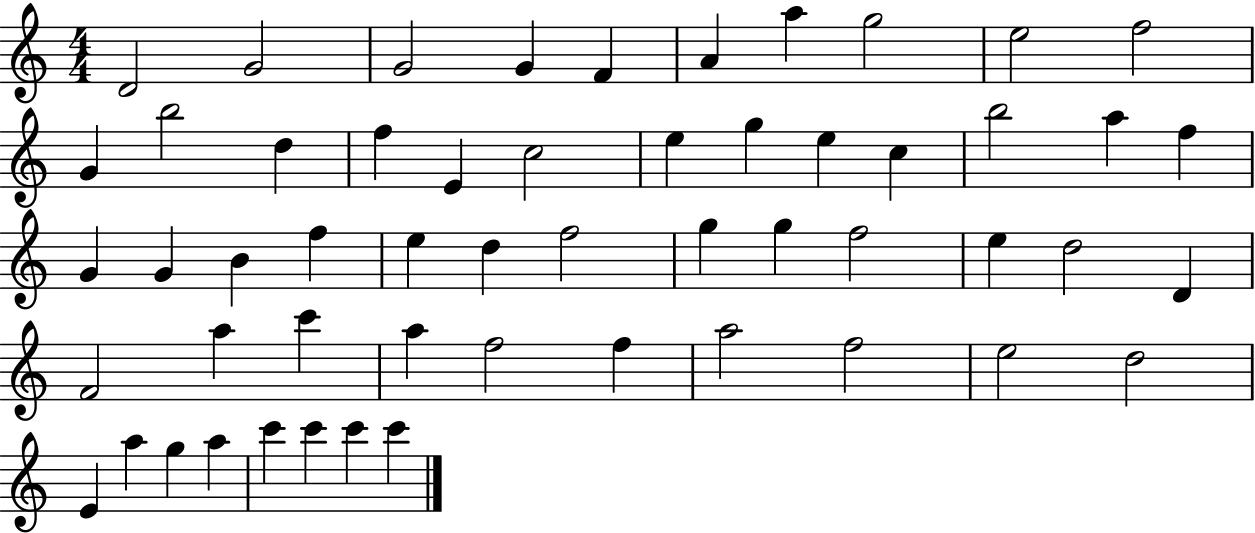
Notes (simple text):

D4/h G4/h G4/h G4/q F4/q A4/q A5/q G5/h E5/h F5/h G4/q B5/h D5/q F5/q E4/q C5/h E5/q G5/q E5/q C5/q B5/h A5/q F5/q G4/q G4/q B4/q F5/q E5/q D5/q F5/h G5/q G5/q F5/h E5/q D5/h D4/q F4/h A5/q C6/q A5/q F5/h F5/q A5/h F5/h E5/h D5/h E4/q A5/q G5/q A5/q C6/q C6/q C6/q C6/q